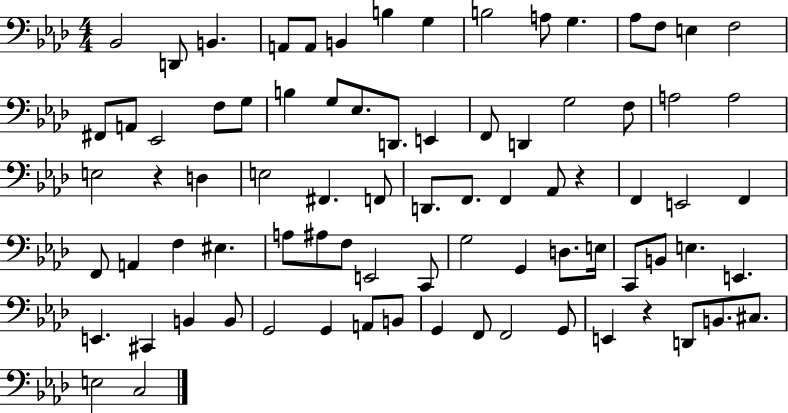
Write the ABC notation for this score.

X:1
T:
M:4/4
L:1/8
K:Ab clef=bass
B,,4 =D,, =B,,3 | =A,, =A,, =B,,2 =B,2 G,2 | =B,4 =A, G,3 | A, F, =E,2 F,4 |
^F,, =A,, E,,4 =F, G, | =B,2 G, E,3/2 =D,,3/2 =E,,2 | F,, =D,,2 G,4 F, | =A,4 =A,4 |
=E,4 z2 =D,2 | =E,4 ^F,,3 =F,, | =D,,3/2 F,,3/2 F,,2 A,, z2 | F,,2 =E,,4 F,,2 |
F,, =A,,2 F,2 ^E,3 | =A, ^A, F, =E,,4 C,, | G,4 G,,2 =D,3/2 =E,/2 | C,, =B,, =E,3 =E,,3 |
=E,,3 ^C,,2 =B,,2 =B,, | G,,4 G,,2 =A,, =B,, | G,,2 F,, F,,4 G,, | =E,,2 z2 =D,, =B,,3/2 ^C,3/2 |
=E,4 C,4 |]